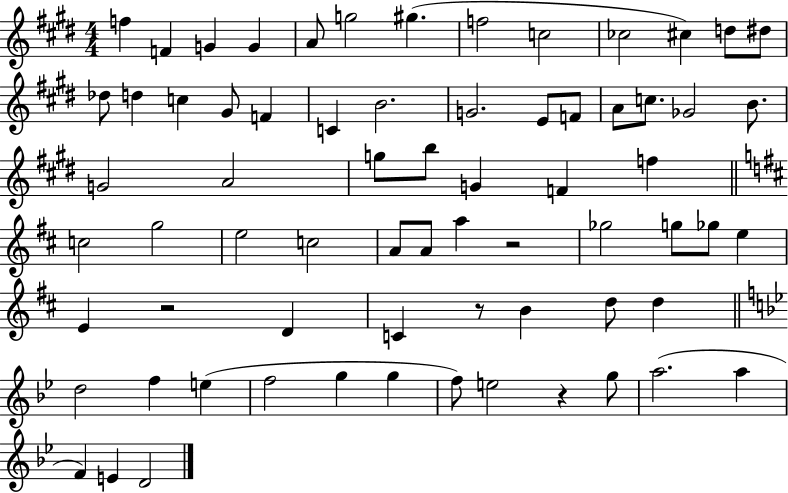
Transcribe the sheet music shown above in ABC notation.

X:1
T:
M:4/4
L:1/8
K:E
=f2 =F2 =G2 =G2 | A =g4 (^g3 | =f4 =c4 | _c4 ^c2) =d ^d |
_d =d2 =c2 G =F2 | =C2 B6 | =G6 E =F | A =c3/2 _G4 B3/2 |
=G4 A4 | =g b =G2 =F2 =f2 ||
K:D
=c4 g4 | e4 =c4 | A A a2 z4 | _g4 =g _g e2 |
E2 z4 D2 | =C2 z B2 d d2 ||
K:Bb
d4 f2 (=e2 | f4 g2 g2 | f) =e4 z2 g | (a6 a2 |
F2) =E2 D4 |]